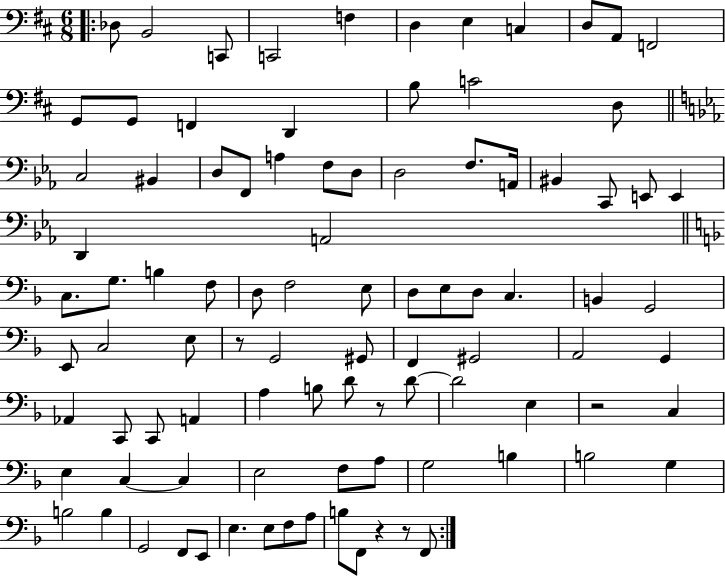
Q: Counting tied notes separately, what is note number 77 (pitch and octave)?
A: G3